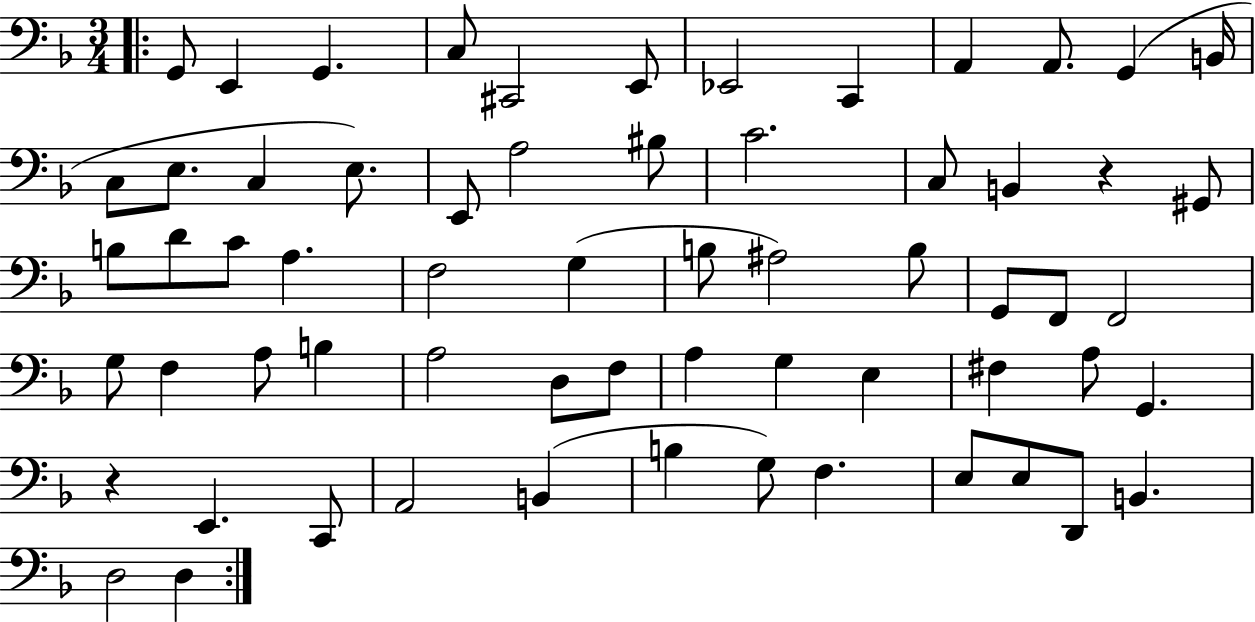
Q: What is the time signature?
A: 3/4